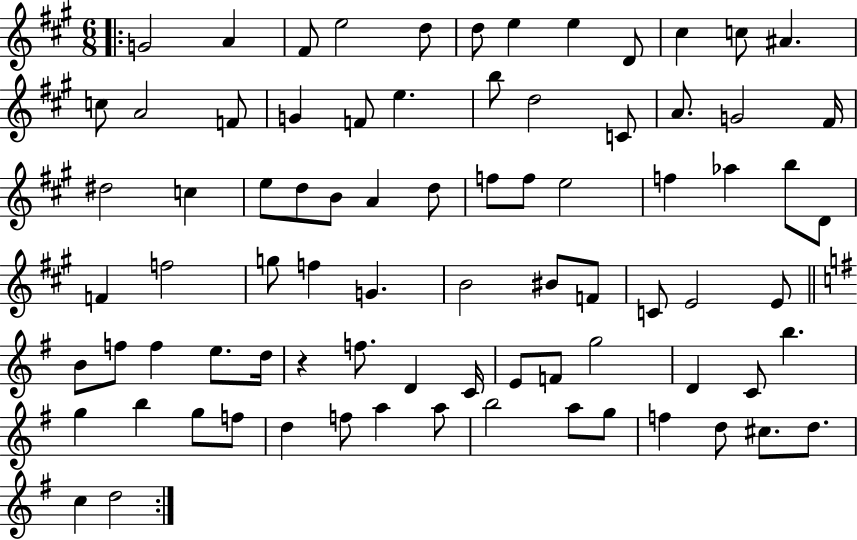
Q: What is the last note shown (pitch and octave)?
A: D5